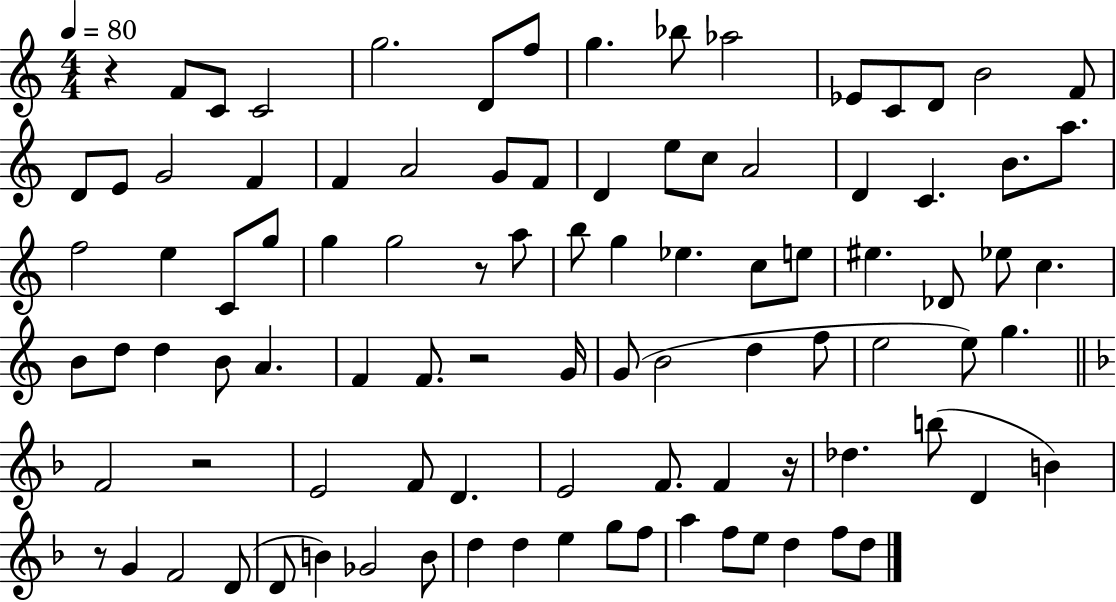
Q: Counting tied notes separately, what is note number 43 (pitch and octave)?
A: E#5